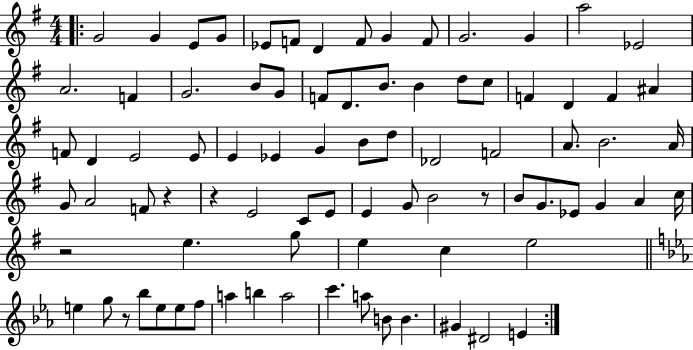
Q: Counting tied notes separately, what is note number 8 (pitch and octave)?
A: F4